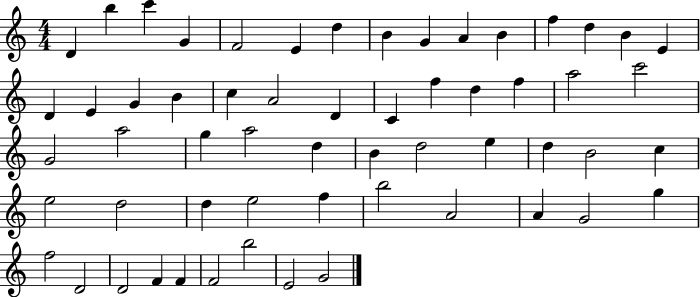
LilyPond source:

{
  \clef treble
  \numericTimeSignature
  \time 4/4
  \key c \major
  d'4 b''4 c'''4 g'4 | f'2 e'4 d''4 | b'4 g'4 a'4 b'4 | f''4 d''4 b'4 e'4 | \break d'4 e'4 g'4 b'4 | c''4 a'2 d'4 | c'4 f''4 d''4 f''4 | a''2 c'''2 | \break g'2 a''2 | g''4 a''2 d''4 | b'4 d''2 e''4 | d''4 b'2 c''4 | \break e''2 d''2 | d''4 e''2 f''4 | b''2 a'2 | a'4 g'2 g''4 | \break f''2 d'2 | d'2 f'4 f'4 | f'2 b''2 | e'2 g'2 | \break \bar "|."
}